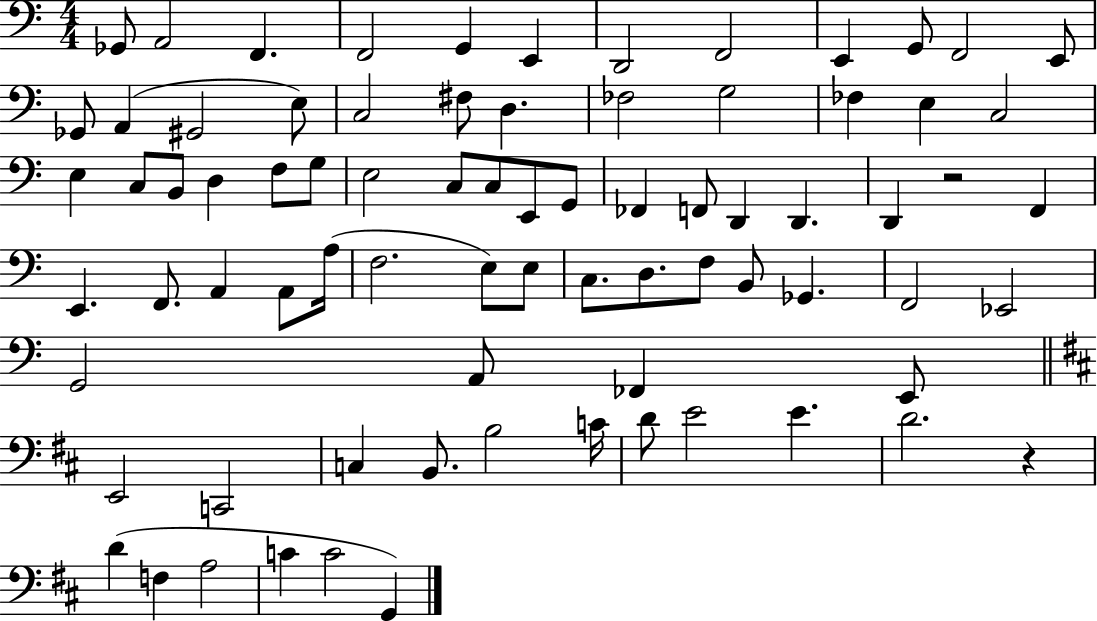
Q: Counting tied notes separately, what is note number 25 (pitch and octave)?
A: E3